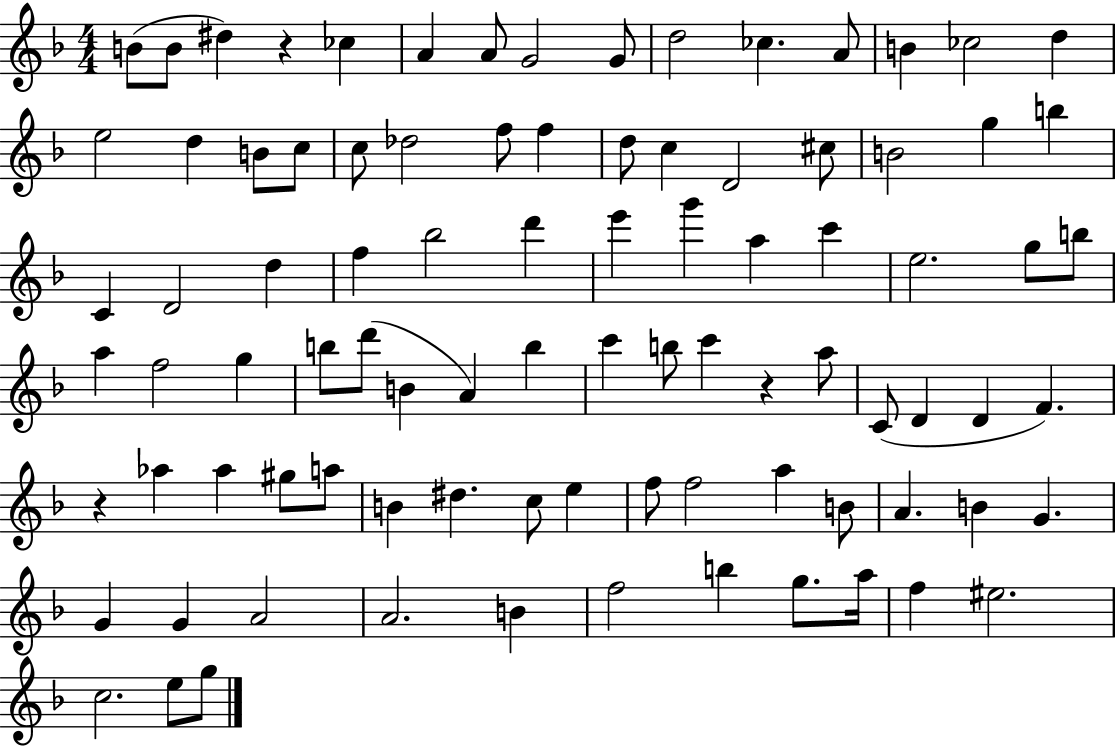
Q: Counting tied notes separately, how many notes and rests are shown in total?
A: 90